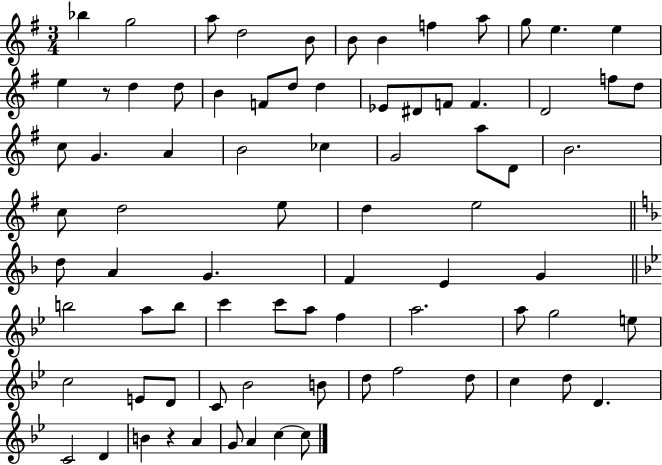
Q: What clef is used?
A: treble